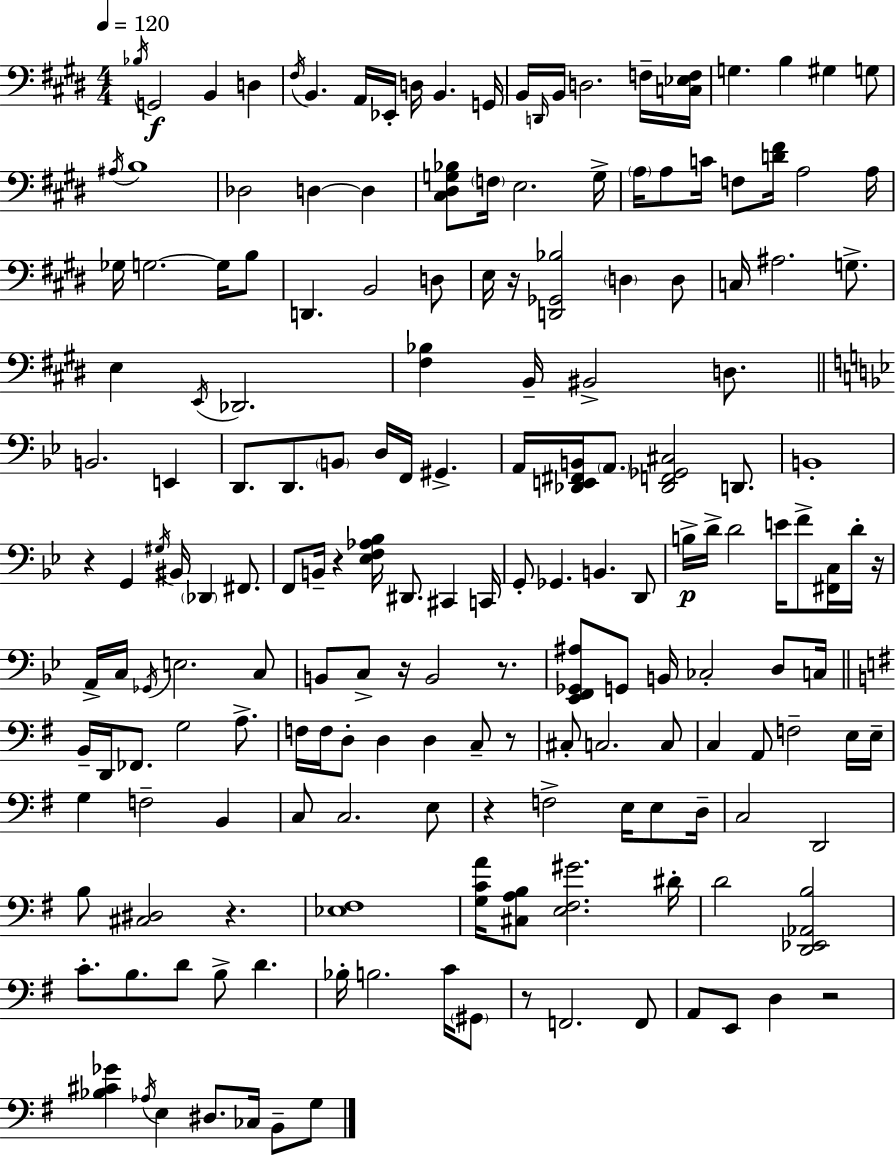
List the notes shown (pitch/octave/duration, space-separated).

{Bb3/s} G2/h B2/q D3/q {F#3/s} B2/q. A2/s Eb2/s D3/s B2/q. G2/s B2/s {D2/s} B2/s D3/h. F3/s [C3,Eb3,F3]/s G3/q. B3/q G#3/q G3/e {A#3/s} B3/w Db3/h D3/q D3/q [C#3,D#3,G3,Bb3]/e F3/s E3/h. G3/s A3/s A3/e C4/s F3/e [D4,F#4]/s A3/h A3/s Gb3/s G3/h. G3/s B3/e D2/q. B2/h D3/e E3/s R/s [D2,Gb2,Bb3]/h D3/q D3/e C3/s A#3/h. G3/e. E3/q {E2/s} Db2/h. [F#3,Bb3]/q B2/s B#2/h D3/e. B2/h. E2/q D2/e. D2/e. B2/e D3/s F2/s G#2/q. A2/s [Db2,E2,F#2,B2]/s A2/e. [Db2,F2,Gb2,C#3]/h D2/e. B2/w R/q G2/q {G#3/s} B#2/s Db2/q F#2/e. F2/e B2/s R/q [Eb3,F3,Ab3,Bb3]/s D#2/e. C#2/q C2/s G2/e Gb2/q. B2/q. D2/e B3/s D4/s D4/h E4/s F4/e [F#2,C3]/s D4/s R/s A2/s C3/s {Gb2/s} E3/h. C3/e B2/e C3/e R/s B2/h R/e. [Eb2,F2,Gb2,A#3]/e G2/e B2/s Cb3/h D3/e C3/s B2/s D2/s Fb2/e. G3/h A3/e. F3/s F3/s D3/e D3/q D3/q C3/e R/e C#3/e C3/h. C3/e C3/q A2/e F3/h E3/s E3/s G3/q F3/h B2/q C3/e C3/h. E3/e R/q F3/h E3/s E3/e D3/s C3/h D2/h B3/e [C#3,D#3]/h R/q. [Eb3,F#3]/w [G3,C4,A4]/s [C#3,A3,B3]/e [E3,F#3,G#4]/h. D#4/s D4/h [D2,Eb2,Ab2,B3]/h C4/e. B3/e. D4/e B3/e D4/q. Bb3/s B3/h. C4/s G#2/e R/e F2/h. F2/e A2/e E2/e D3/q R/h [Bb3,C#4,Gb4]/q {Ab3/s} E3/q D#3/e. Cb3/s B2/e G3/e